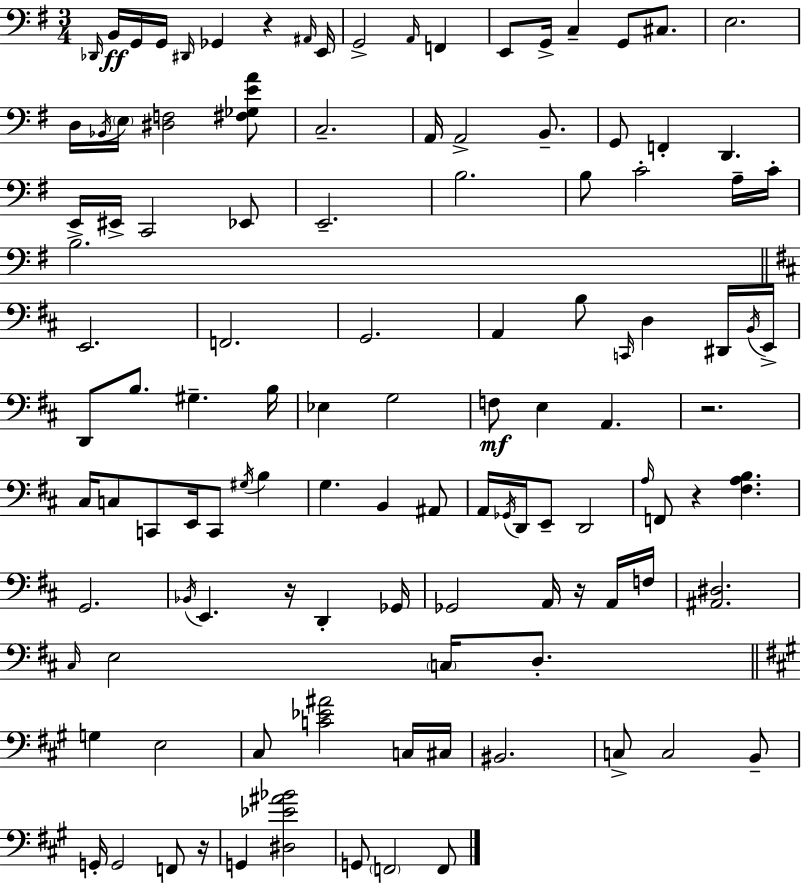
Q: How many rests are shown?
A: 6